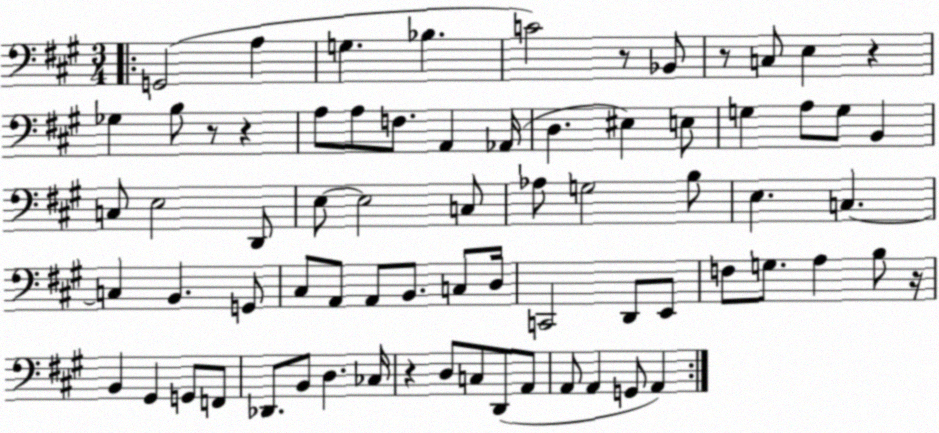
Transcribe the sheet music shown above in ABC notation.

X:1
T:
M:3/4
L:1/8
K:A clef=bass
|: (=G,,4 A,2 | =G,3 _B,3 | =C4) z _B,, | z =C, E,2 z2 |
_G,2 B, z z2 | A, A, =F,3/2 A,,2 (_A,,/2 | D,3 ^E,2) =E, | =G,2 A, =G, B,,2 |
=C, E,4 D,, | E,- E,4 =C, | _A, =G,4 B, | E,3 =C,3- |
=C,2 B,,3 =G,, | C, A,, A,, B,,3/2 =C, D,/2 | =C,,4 D,, E,, | =F, =G,3/2 A,2 B, z/2 |
B,,2 G,,2 =G,, =F,, | _D,,3/2 B,, =D,3 _C,/2 | z2 D, =C, (D,, A,, | A,, A,,2 =G,, A,,2) :|